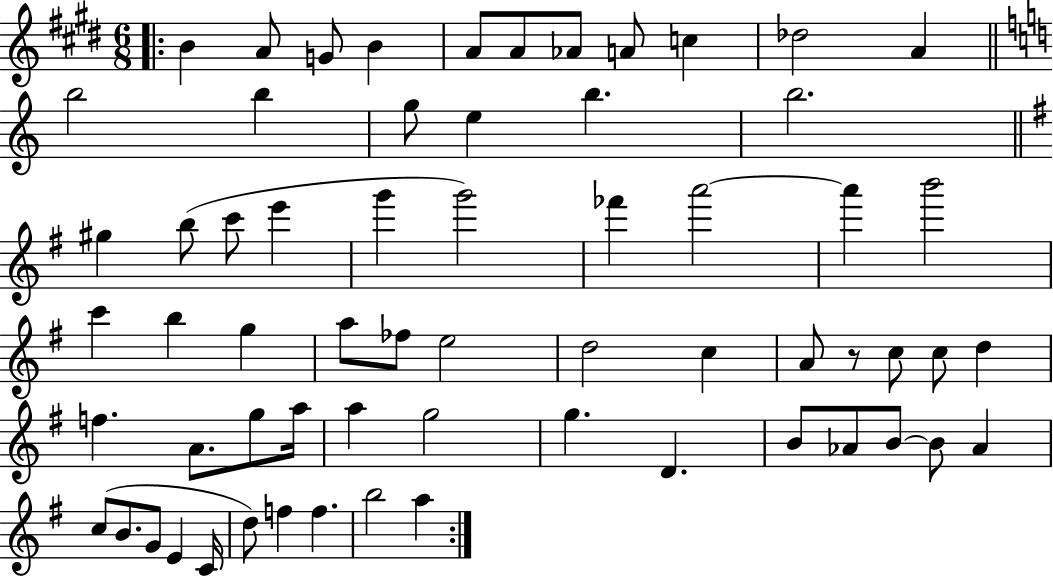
X:1
T:
M:6/8
L:1/8
K:E
|: B2 A =G B2 | A A _A =A =c2 | _d4 A2 ||
K:Am
b4 b2 | g e2 b3 | b6 ||
K:Em
^g2 (b c' e'2 | g'2 g'4) | _f'2 a'4- | a'2 b'4 |
c'2 b2 g2 | a _f e4 | d4 c2 | A z c c d2 |
=f3 A3/2 g a/2 | a2 g4 | g3 D3 | B _A B- B _A2 |
(c B3/2 G E2 C/2 | d) =f2 =f3 | b4 a2 :|